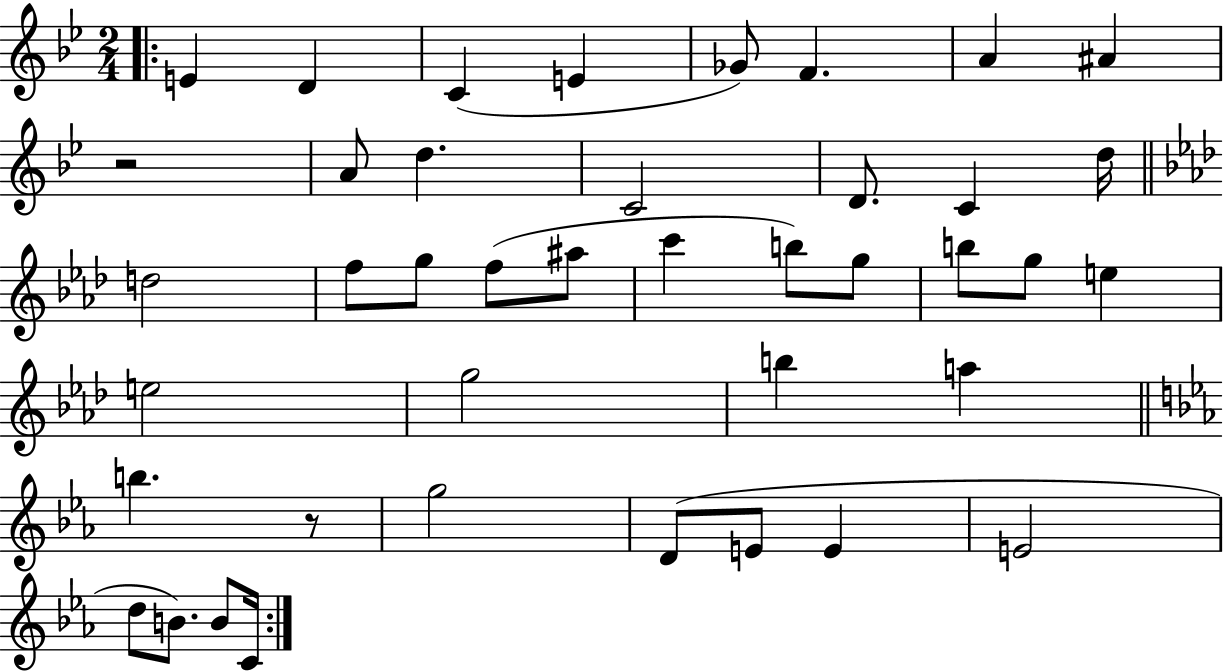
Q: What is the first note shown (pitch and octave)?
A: E4